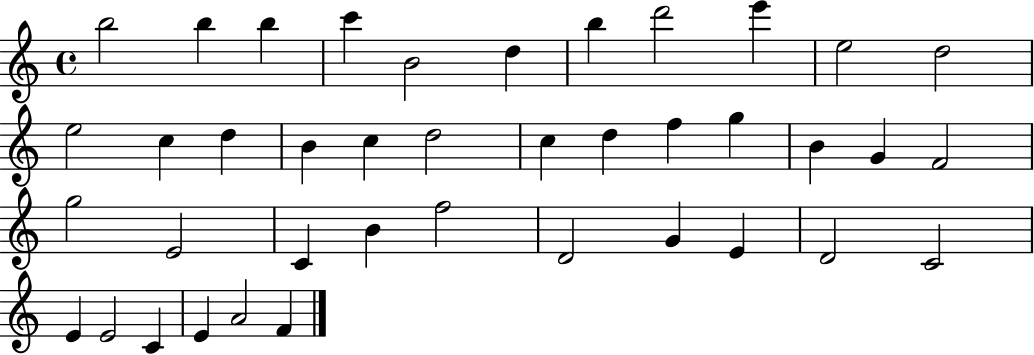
B5/h B5/q B5/q C6/q B4/h D5/q B5/q D6/h E6/q E5/h D5/h E5/h C5/q D5/q B4/q C5/q D5/h C5/q D5/q F5/q G5/q B4/q G4/q F4/h G5/h E4/h C4/q B4/q F5/h D4/h G4/q E4/q D4/h C4/h E4/q E4/h C4/q E4/q A4/h F4/q